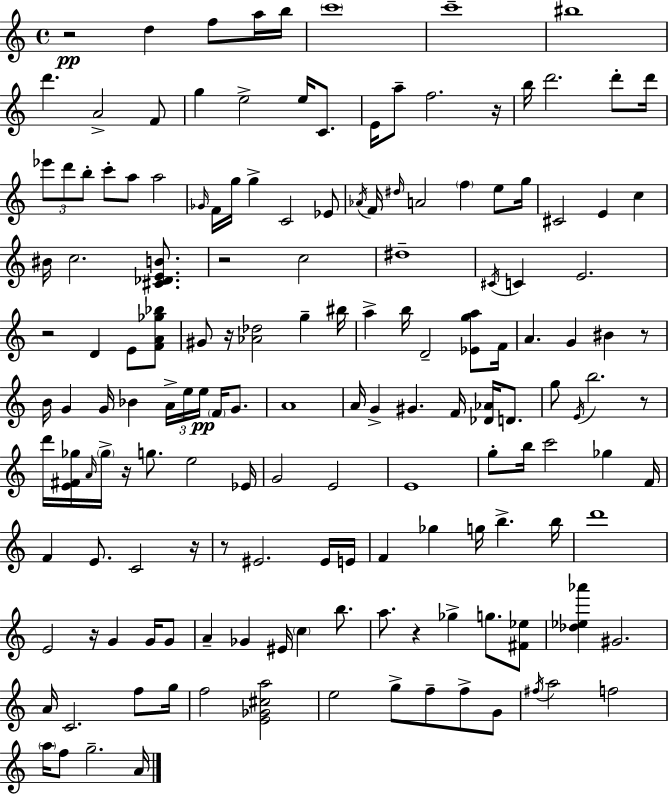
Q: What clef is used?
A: treble